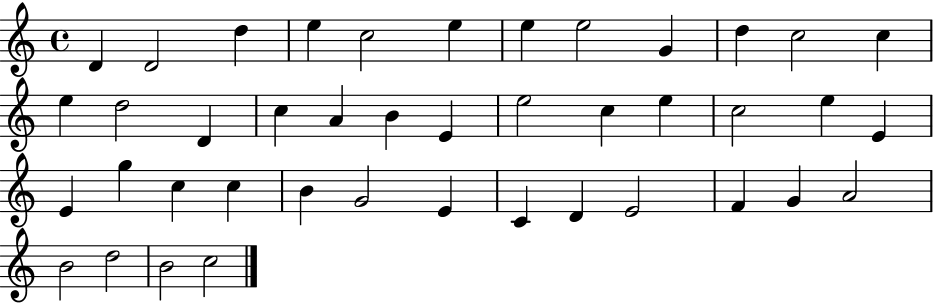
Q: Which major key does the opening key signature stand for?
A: C major